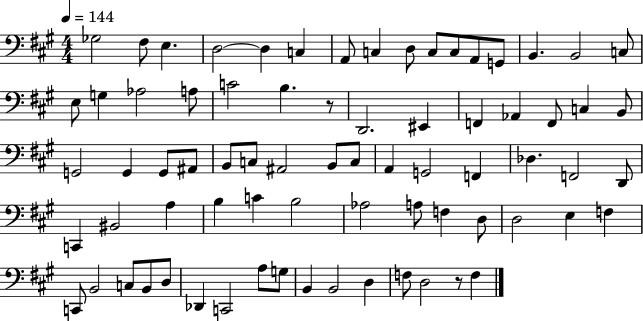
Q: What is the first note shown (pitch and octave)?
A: Gb3